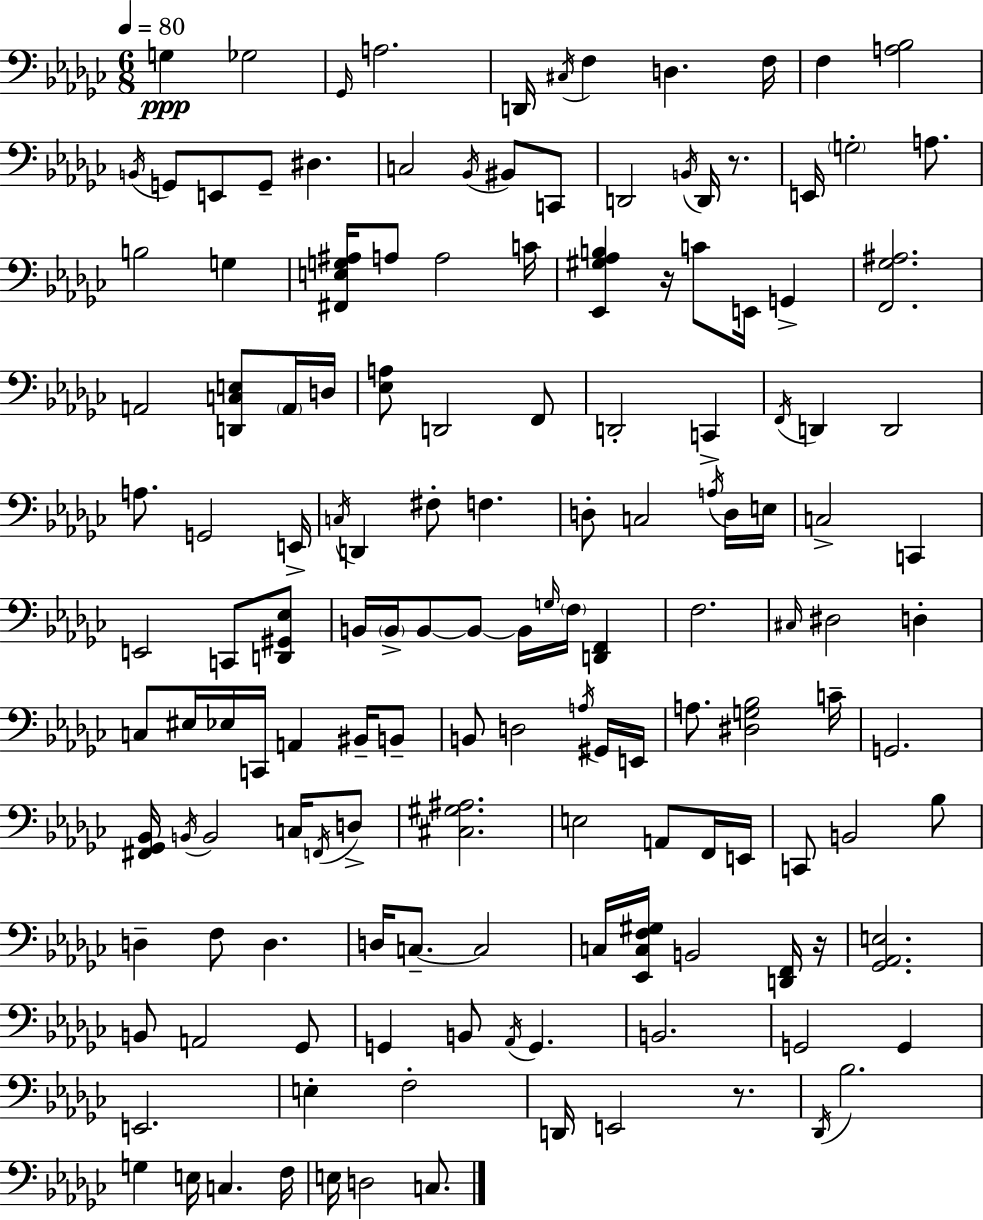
X:1
T:
M:6/8
L:1/8
Q:1/4=80
K:Ebm clef=bass
!ppp!=G,2 _G,4 | {G,,/2} =A,6 | =D,,/2 {/^C,/2} F,2 =D,3 F,/2 | F,2 [=A,B,]4 |
{/=B,,/2} =G,, =E,, !tenuto!=G,, ^D,3 | =C,4 {/B,,/2} ^B,, =C,, | =D,,4 {/=B,,/2} =D,,/2 z3/2 | =E,,/2 .=G,4 =A,3/2 |
=B,4 =G,2 | [^F,,=E,=G,^A,]/2 =A, =A,4 =C/2 | [E,,^G,A,=B,]2 z/2 =C =E,,/2 !accent!=G,,2 | [F,,G,^A,]6 |
=A,,4 [=D,,=C,=E,] =A,,/2 =D,/2 | [E,=A,] =D,,4 F,, | .=D,,4 !accent!=C,,2 | {/F,,/2} =D,,2 =D,,4 |
=A,3/2 =G,,4 !accent!=E,,/2 | {/=C,/2} =D,,2 .^F, =F,3 | .=D, =C,4 {/=A,/2} =D,/2 =E,/2 | !accent!=C,4 =C,,2 |
=E,,4 =C,, [=D,,^G,,_E,] | =B,,/2 !accent!=B,,/2 =B,,- =B,,- =B,,/2 {=G,/2} F,/2 [=D,,F,,]2 | F,6 | {^C,/2} ^D,4 .=D,2 |
=C, ^E,/2 _E,/2 =C,,/2 =A,,2 !tenuto!^B,,/2 !tenuto!=B,, | =B,, =D,4 {/=A,/2} ^G,,/2 =E,,/2 | =A,3/2 [^D,=G,B,]4 !tenuto!=C/2 | =G,,6 |
[^F,,G,,B,,]/2 {/=B,,/2} =B,,4 =C,/2 {/=F,,/2} !accent!=D, | [^C,^G,^A,]6 | =E,4 =A,, F,,/2 =E,,/2 | =C,, =B,,4 _B, |
!tenuto!=D,2 F, =D,3 | =D,/2 !tenuto!=C,3/2- =C,4 | =C,/2 [E,,=C,F,^G,]/2 =B,,4 [=D,,F,,]/2 z/2 | [G,,A,,=E,]6 |
=B,, =A,,4 G,, | =G,,2 =B,, {/A,,/2} =G,,3 | =B,,6 | =G,,4 =G,,2 |
=E,,6 | .=E,2 .F,4 | =D,,/2 =E,,4 z3/2 | {/D,,/2} B,6 |
=G,2 =E,/2 =C,3 F,/2 | =E,/2 =D,4 =C,3/2 |]